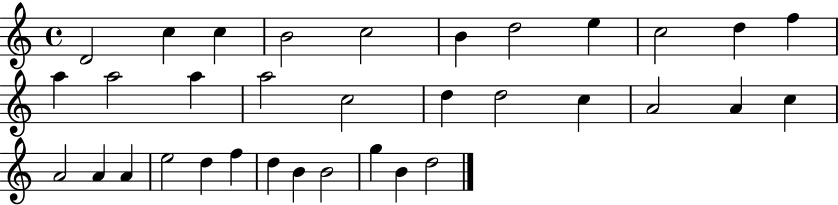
{
  \clef treble
  \time 4/4
  \defaultTimeSignature
  \key c \major
  d'2 c''4 c''4 | b'2 c''2 | b'4 d''2 e''4 | c''2 d''4 f''4 | \break a''4 a''2 a''4 | a''2 c''2 | d''4 d''2 c''4 | a'2 a'4 c''4 | \break a'2 a'4 a'4 | e''2 d''4 f''4 | d''4 b'4 b'2 | g''4 b'4 d''2 | \break \bar "|."
}